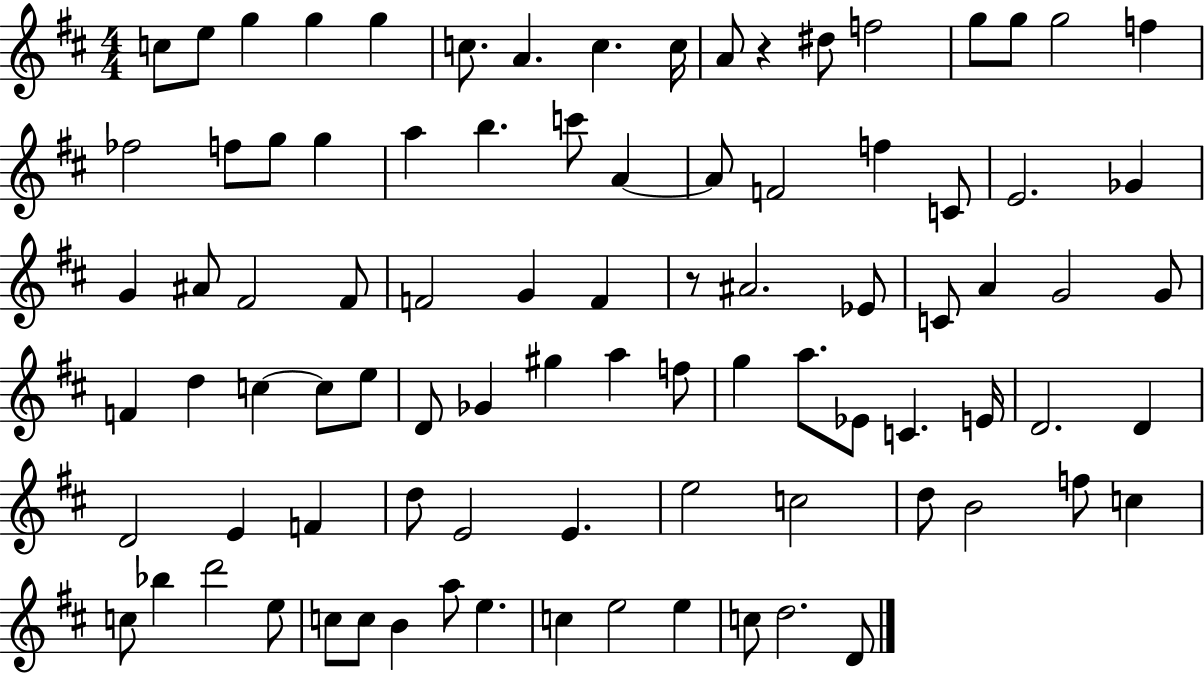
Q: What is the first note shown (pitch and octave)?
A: C5